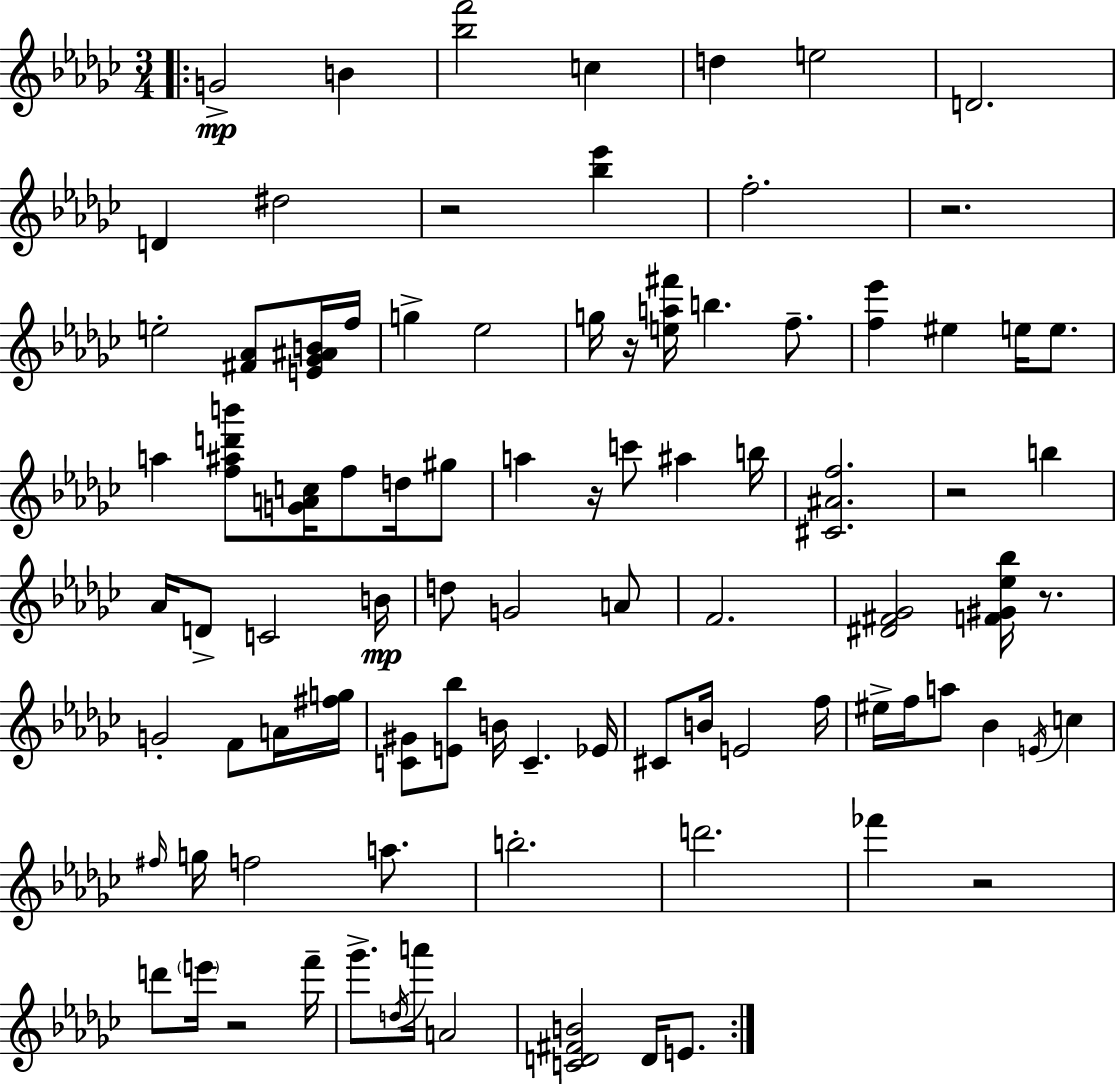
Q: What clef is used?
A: treble